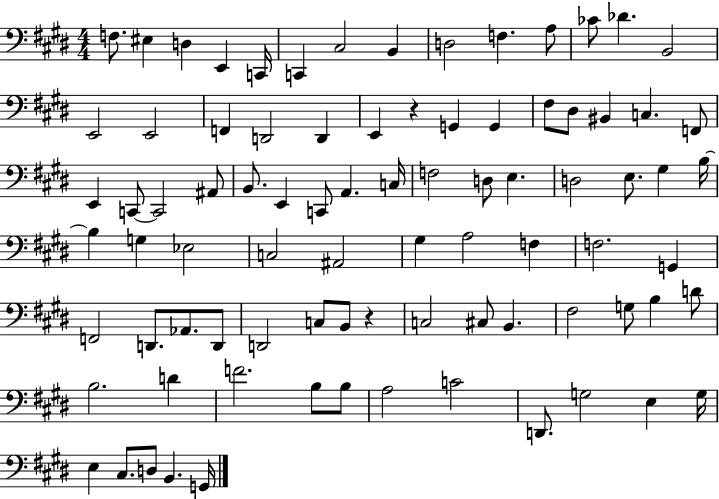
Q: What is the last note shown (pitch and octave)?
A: G2